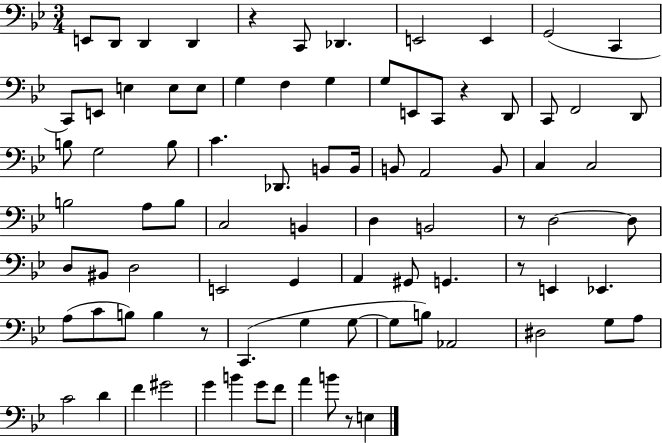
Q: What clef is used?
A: bass